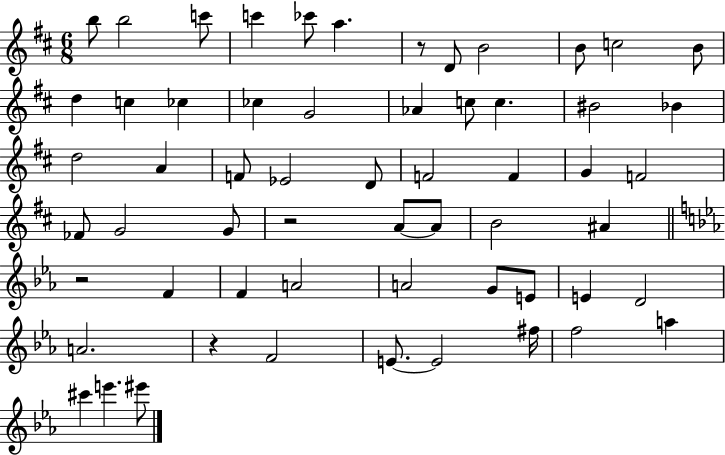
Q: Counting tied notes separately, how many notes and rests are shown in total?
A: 59